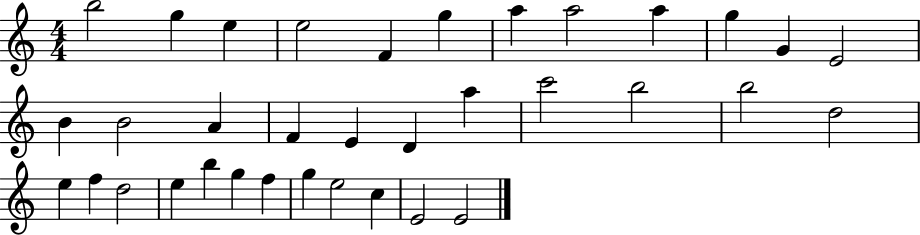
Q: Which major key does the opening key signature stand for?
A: C major